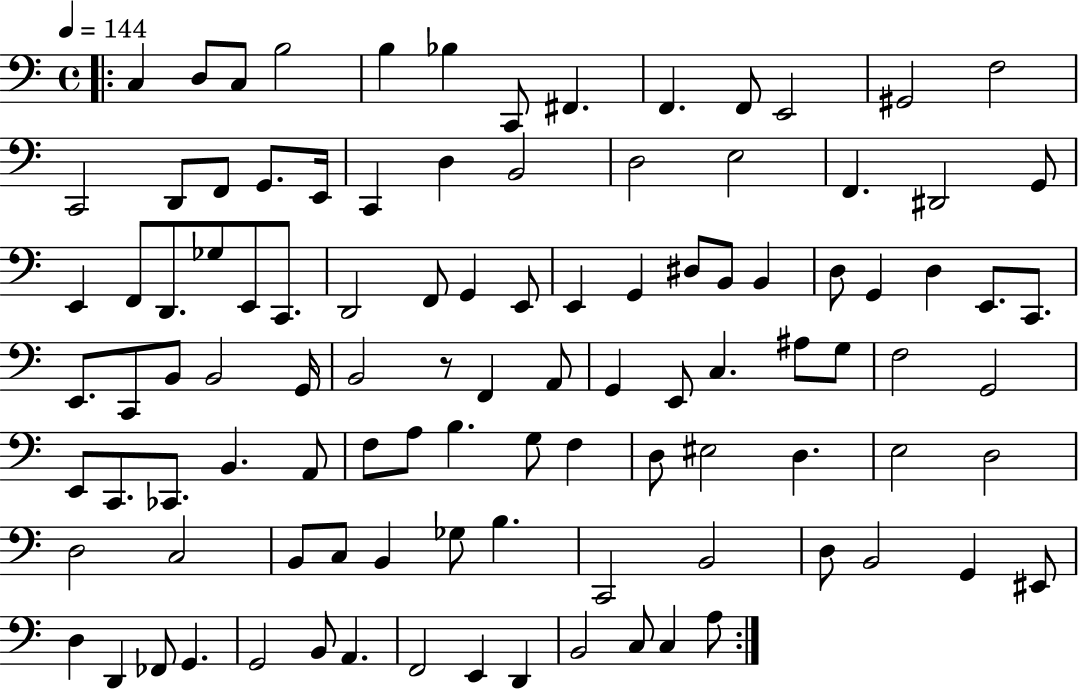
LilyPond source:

{
  \clef bass
  \time 4/4
  \defaultTimeSignature
  \key c \major
  \tempo 4 = 144
  \repeat volta 2 { \bar ".|:" c4 d8 c8 b2 | b4 bes4 c,8 fis,4. | f,4. f,8 e,2 | gis,2 f2 | \break c,2 d,8 f,8 g,8. e,16 | c,4 d4 b,2 | d2 e2 | f,4. dis,2 g,8 | \break e,4 f,8 d,8. ges8 e,8 c,8. | d,2 f,8 g,4 e,8 | e,4 g,4 dis8 b,8 b,4 | d8 g,4 d4 e,8. c,8. | \break e,8. c,8 b,8 b,2 g,16 | b,2 r8 f,4 a,8 | g,4 e,8 c4. ais8 g8 | f2 g,2 | \break e,8 c,8. ces,8. b,4. a,8 | f8 a8 b4. g8 f4 | d8 eis2 d4. | e2 d2 | \break d2 c2 | b,8 c8 b,4 ges8 b4. | c,2 b,2 | d8 b,2 g,4 eis,8 | \break d4 d,4 fes,8 g,4. | g,2 b,8 a,4. | f,2 e,4 d,4 | b,2 c8 c4 a8 | \break }
}